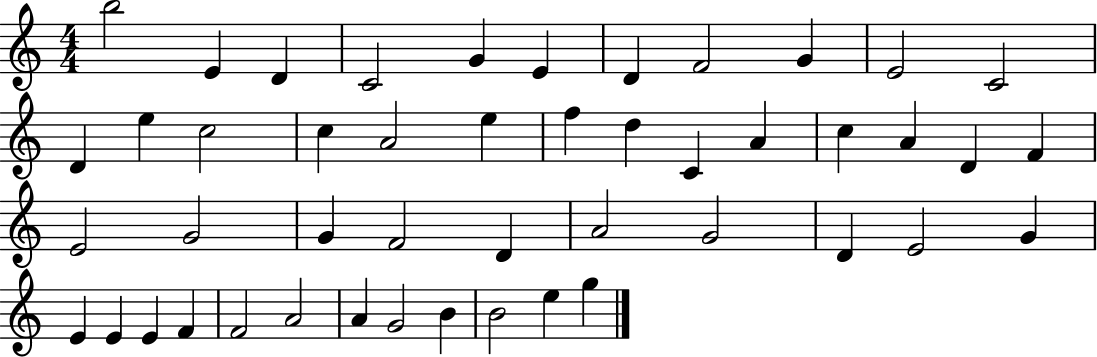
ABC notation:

X:1
T:
M:4/4
L:1/8
K:C
b4 E2 D2 | C4 G2 E2 | D2 F4 G2 | E4 C4 |
D2 e2 c4 | c2 A4 e2 | f2 d2 C2 A2 | c2 A2 D2 F2 |
E4 G4 | G2 F4 D2 | A4 G4 | D2 E4 G2 |
E2 E2 E2 F2 | F4 A4 | A2 G4 B2 | B4 e2 g2 |]